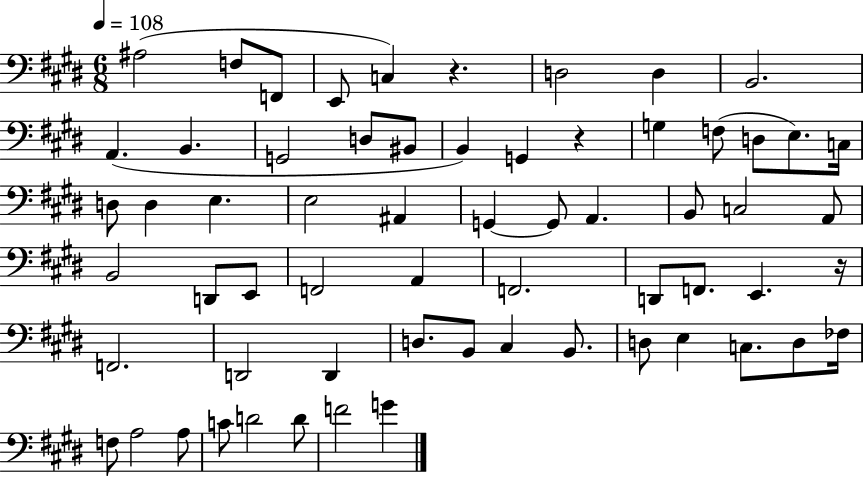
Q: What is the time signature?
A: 6/8